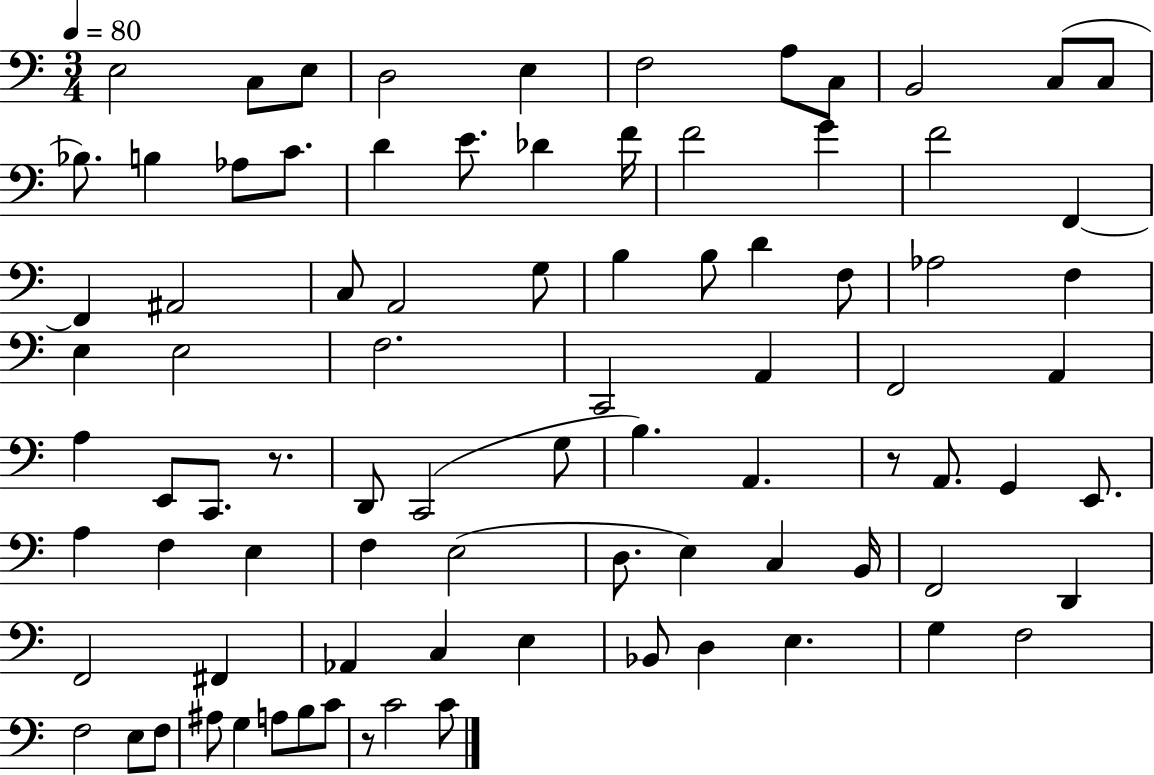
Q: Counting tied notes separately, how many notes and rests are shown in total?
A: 86